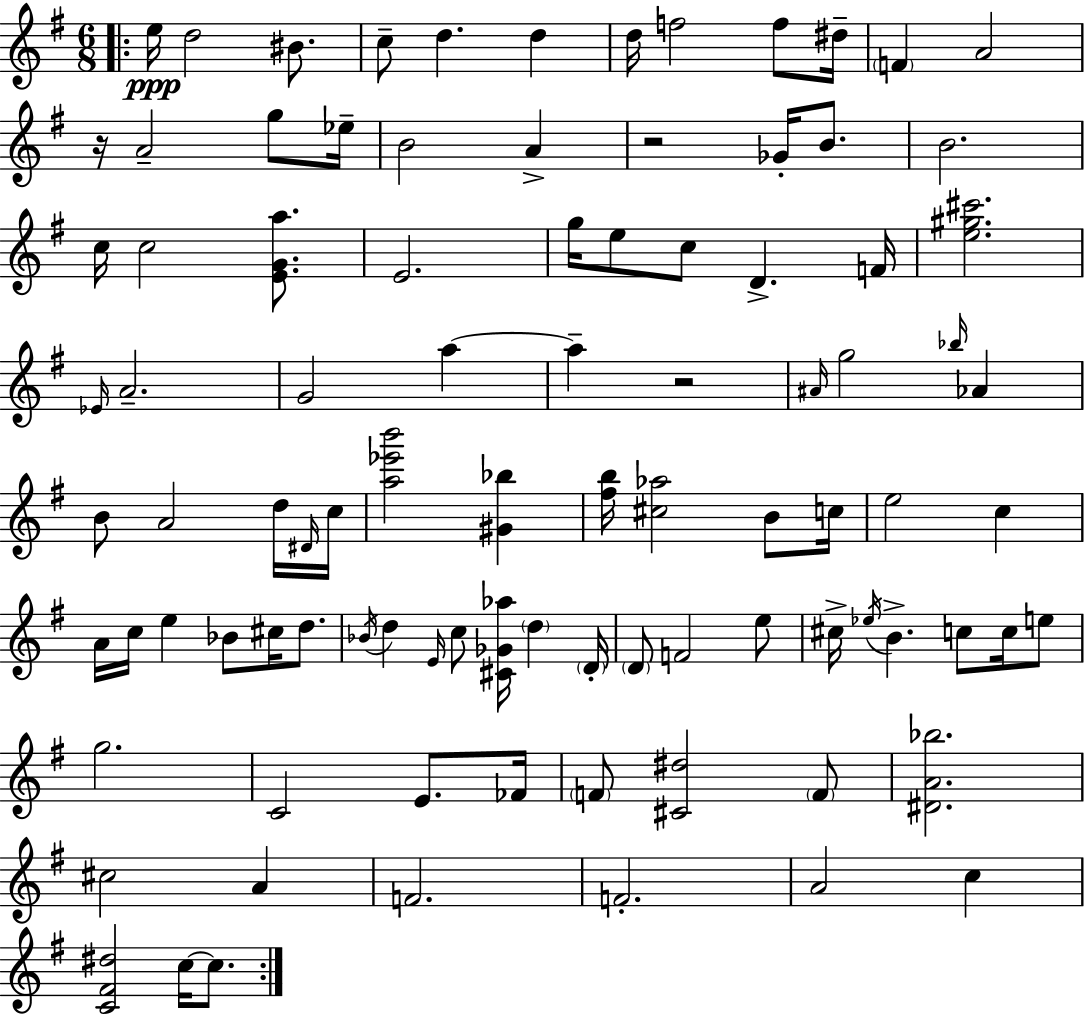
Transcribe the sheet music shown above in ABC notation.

X:1
T:
M:6/8
L:1/8
K:Em
|: !ppp!e/2 d4 ^B3/2 | !tenuto!c d3 d2 | d/2 =f4 =f !tenuto!^d/2 | =F2 A4 |
z/2 !tenuto!A4 g !tenuto!_e/2 | B4 !accent!A2 | z4 ._G/2 B3/2 | B6 |
c/2 c4 [EGa]3/2 | E6 | g/2 e c !accent!D3 =F/2 | [e^g^c']6 |
{_E/2} !tenuto!A6 | G4 a2- | !tenuto!a2 z4 | {^A/2} g4 {_b/2} _A2 |
B A4 d/2 {^D/2} c/2 | [a_e'b']4 [^G_b]2 | [fb]/2 [^c_a]4 B =c/2 | e4 c2 |
A/2 c/2 e2 _B ^c/2 d3/2 | {/_B/2} d2 {E/2} c [^C_G_a]/2 d2 .D/2 | D =F4 e | !accent!^c/2 {/_e/2} !accent!B3 =c =c/2 =e |
g6 | C4 E3/2 _F/2 | =F [^C^d]4 =F | [^DA_b]6 |
^c4 A2 | =F6 | .=F6 | A4 c2 |
[CF^d]4 c/2- c3/2 :|